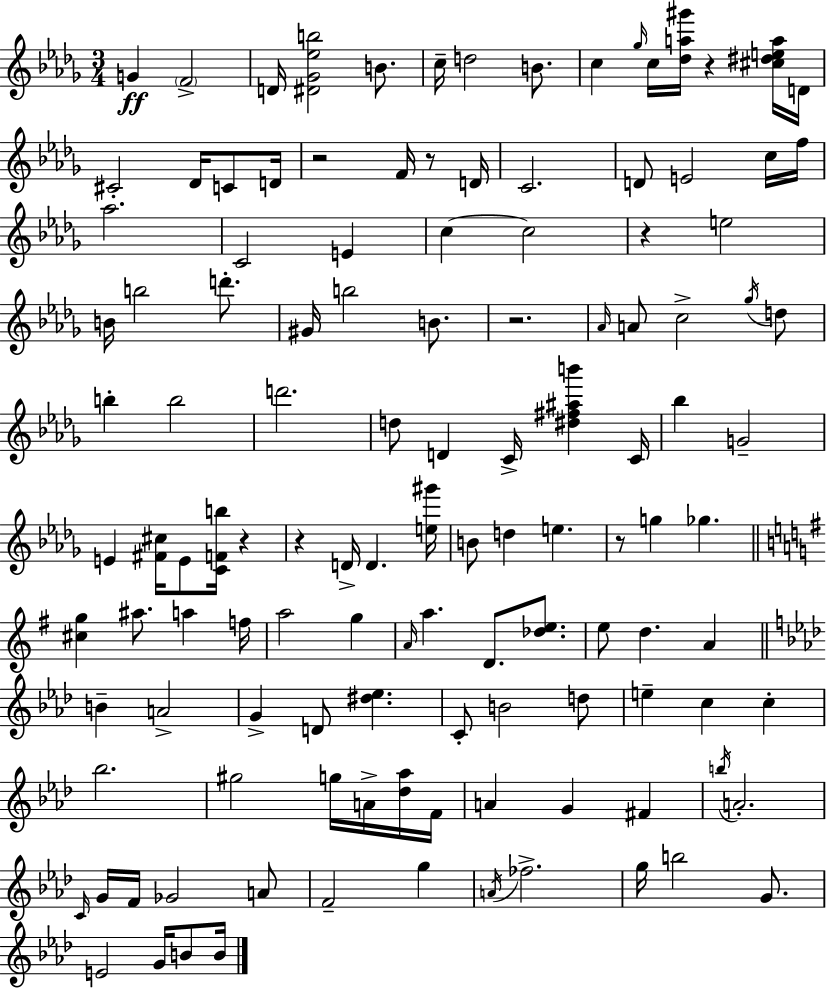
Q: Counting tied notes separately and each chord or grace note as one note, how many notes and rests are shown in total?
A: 123